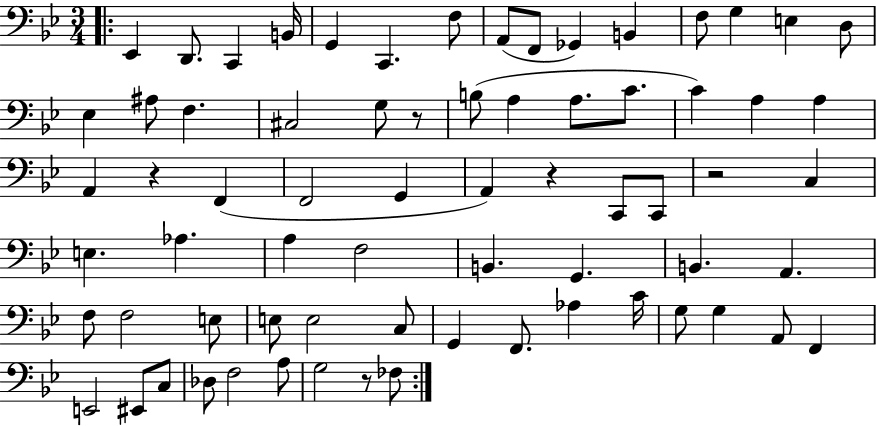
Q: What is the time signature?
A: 3/4